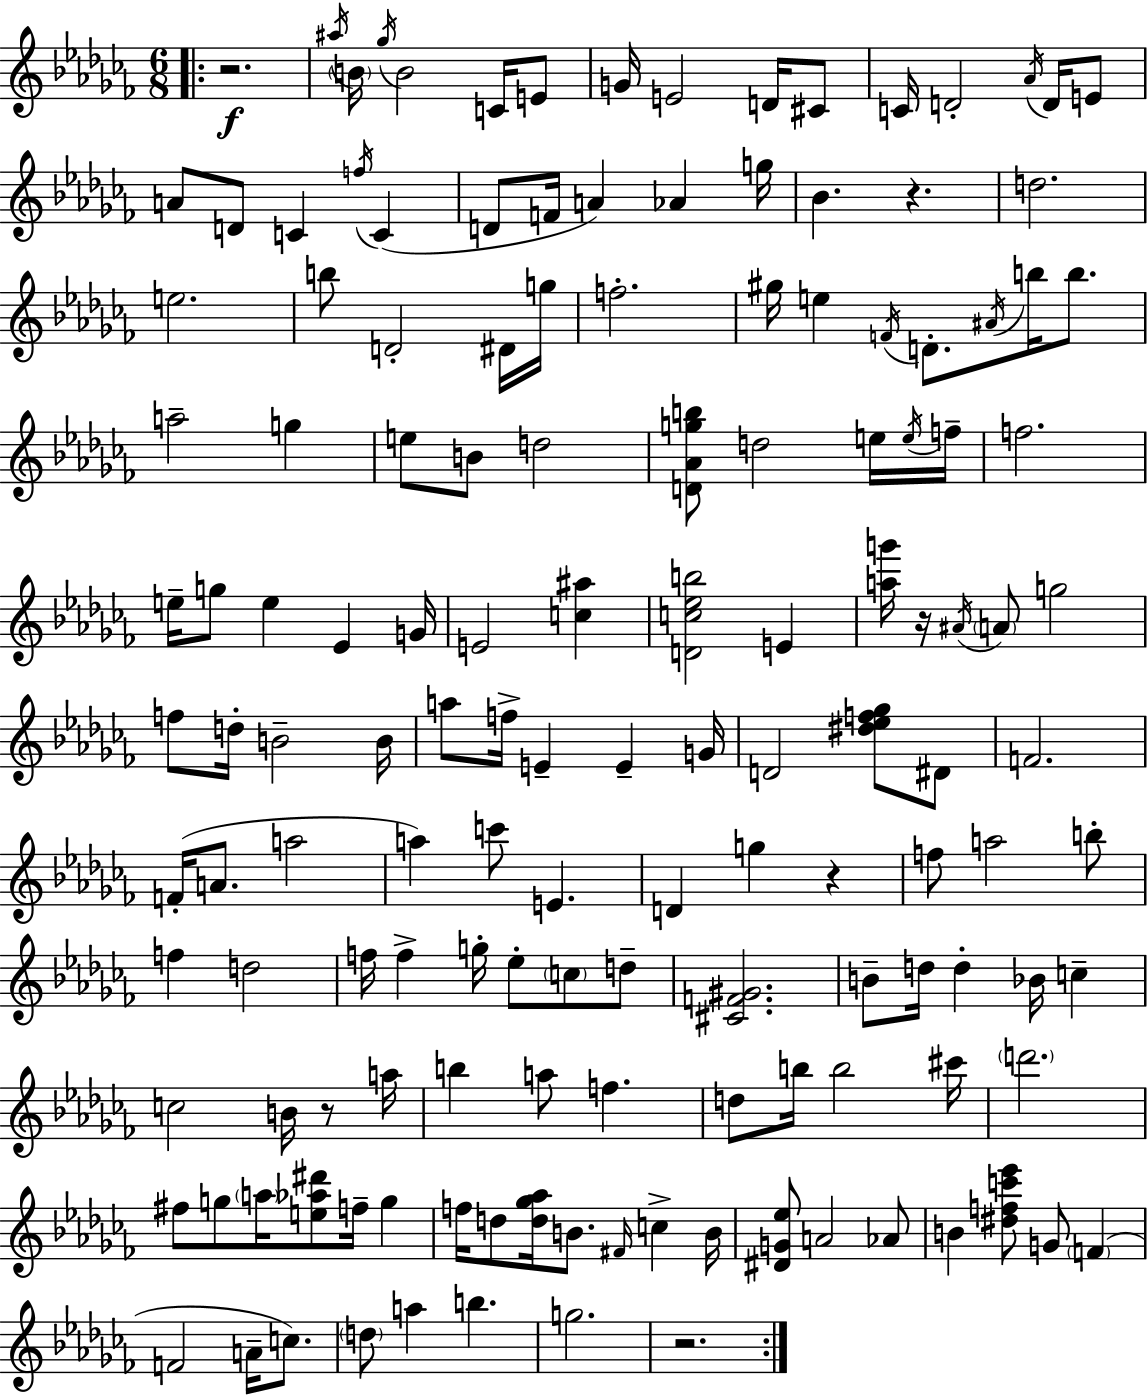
{
  \clef treble
  \numericTimeSignature
  \time 6/8
  \key aes \minor
  \repeat volta 2 { \bar ".|:" r2.\f | \acciaccatura { ais''16 } \parenthesize b'16 \acciaccatura { ges''16 } b'2 c'16 e'8 | g'16 e'2 d'16 cis'8 | c'16 d'2-. \acciaccatura { aes'16 } d'16 e'8 | \break a'8 d'8 c'4 \acciaccatura { f''16 } c'4( | d'8 f'16 a'4) aes'4 g''16 | bes'4. r4. | d''2. | \break e''2. | b''8 d'2-. dis'16 g''16 | f''2.-. | gis''16 e''4 \acciaccatura { f'16 } d'8.-. \acciaccatura { ais'16 } b''16 b''8. | \break a''2-- g''4 | e''8 b'8 d''2 | <d' aes' g'' b''>8 d''2 e''16 \acciaccatura { e''16 } f''16-- | f''2. | \break e''16-- g''8 e''4 ees'4 g'16 | e'2 <c'' ais''>4 | <d' c'' ees'' b''>2 e'4 | <a'' g'''>16 r16 \acciaccatura { ais'16 } \parenthesize a'8 g''2 | \break f''8 d''16-. b'2-- b'16 | a''8 f''16-> e'4-- e'4-- g'16 | d'2 <dis'' ees'' f'' ges''>8 dis'8 | f'2. | \break f'16-.( a'8. a''2 | a''4) c'''8 e'4. | d'4 g''4 r4 | f''8 a''2 b''8-. | \break f''4 d''2 | f''16 f''4-> g''16-. ees''8-. \parenthesize c''8 d''8-- | <cis' f' gis'>2. | b'8-- d''16 d''4-. bes'16 c''4-- | \break c''2 b'16 r8 a''16 | b''4 a''8 f''4. | d''8 b''16 b''2 cis'''16 | \parenthesize d'''2. | \break fis''8 g''8 \parenthesize a''16 <e'' aes'' dis'''>8 f''16-- g''4 | f''16 d''8 <d'' ges'' aes''>16 b'8. \grace { fis'16 } c''4-> b'16 | <dis' g' ees''>8 a'2 aes'8 | b'4 <dis'' f'' c''' ees'''>8 g'8 \parenthesize f'4( | \break f'2 a'16-- c''8.) | \parenthesize d''8 a''4 b''4. | g''2. | r2. | \break }
}